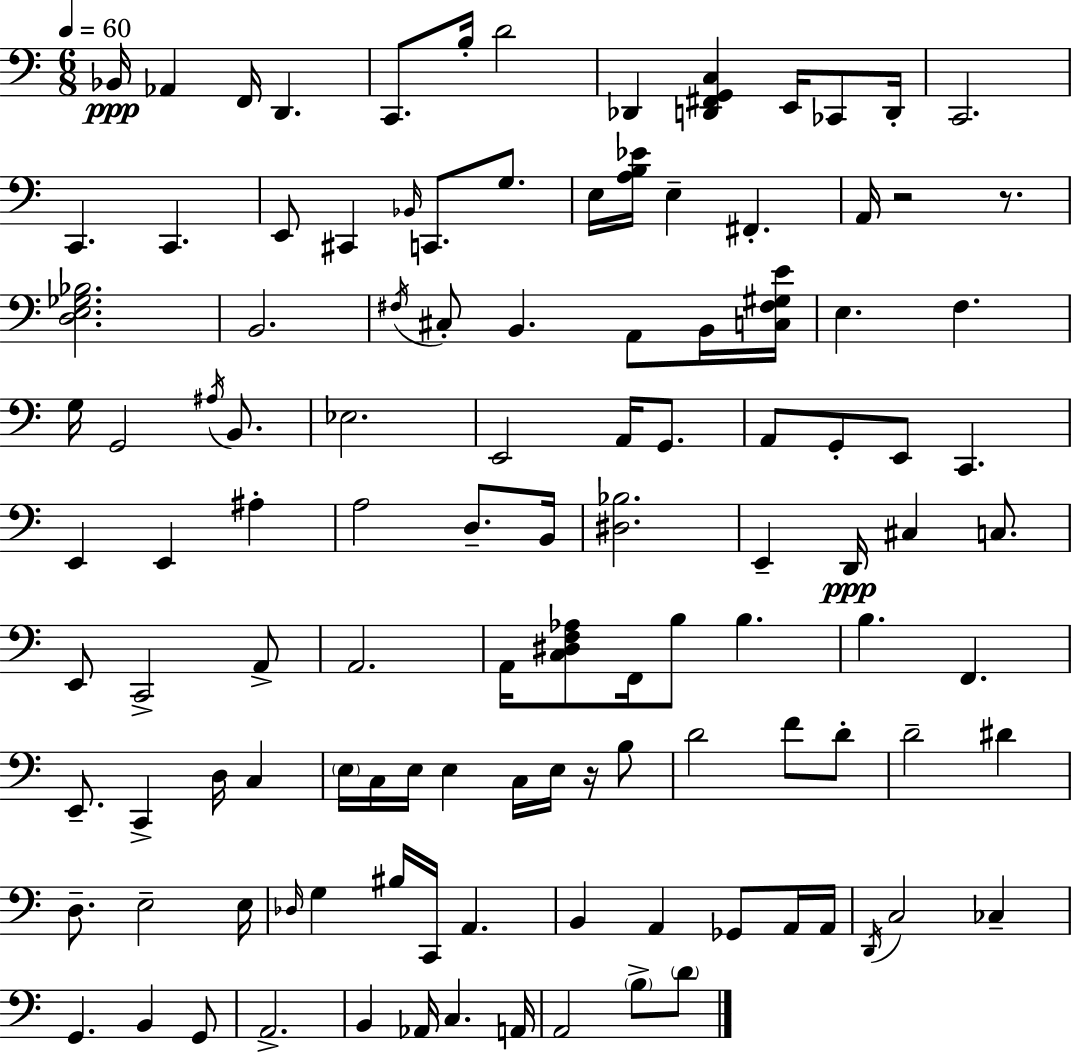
{
  \clef bass
  \numericTimeSignature
  \time 6/8
  \key a \minor
  \tempo 4 = 60
  bes,16\ppp aes,4 f,16 d,4. | c,8. b16-. d'2 | des,4 <d, fis, g, c>4 e,16 ces,8 d,16-. | c,2. | \break c,4. c,4. | e,8 cis,4 \grace { bes,16 } c,8. g8. | e16 <a b ees'>16 e4-- fis,4.-. | a,16 r2 r8. | \break <d e ges bes>2. | b,2. | \acciaccatura { fis16 } cis8-. b,4. a,8 b,16 <c fis gis e'>16 | e4. f4. | \break g16 g,2 \acciaccatura { ais16 } b,8. | ees2. | e,2 a,16 g,8. | a,8 g,8-. e,8 c,4. | \break e,4 e,4 ais4-. | a2 d8.-- b,16 | <dis bes>2. | e,4-- d,16\ppp cis4 c8. | \break e,8 c,2-> a,8-> | a,2. | a,16 <c dis f aes>8 f,16 b8 b4. | b4. f,4. | \break e,8.-- c,4-> d16 c4 | \parenthesize e16 c16 e16 e4 c16 e16 r16 b8 | d'2 f'8 d'8-. | d'2-- dis'4 | \break d8.-- e2-- e16 | \grace { des16 } g4 bis16 c,16 a,4. | b,4 a,4 ges,8 a,16 a,16 | \acciaccatura { d,16 } c2 ces4-- | \break g,4. b,4 g,8 | a,2.-> | b,4 aes,16 c4. a,16 | a,2 \parenthesize b8-> \parenthesize d'8 | \break \bar "|."
}